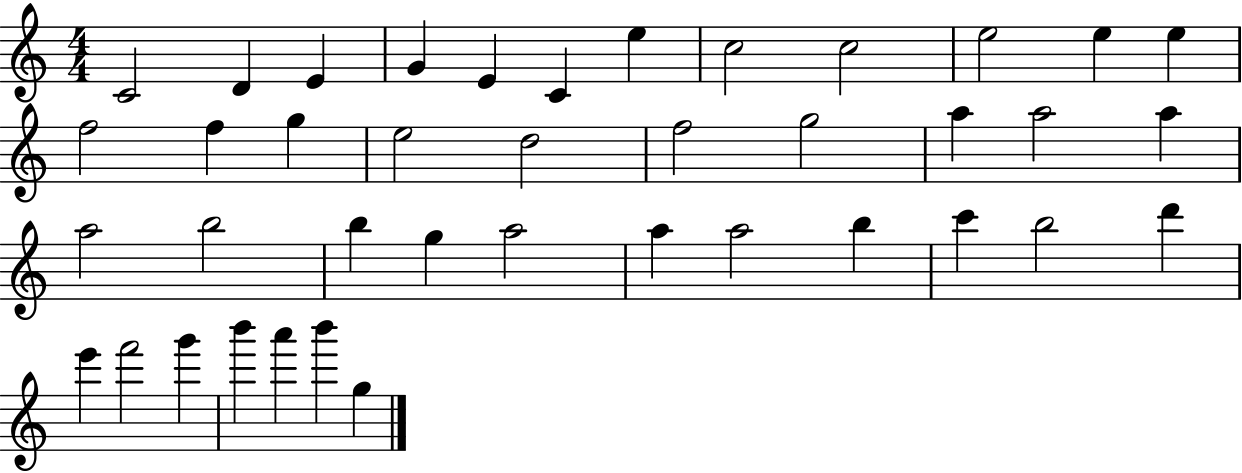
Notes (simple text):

C4/h D4/q E4/q G4/q E4/q C4/q E5/q C5/h C5/h E5/h E5/q E5/q F5/h F5/q G5/q E5/h D5/h F5/h G5/h A5/q A5/h A5/q A5/h B5/h B5/q G5/q A5/h A5/q A5/h B5/q C6/q B5/h D6/q E6/q F6/h G6/q B6/q A6/q B6/q G5/q